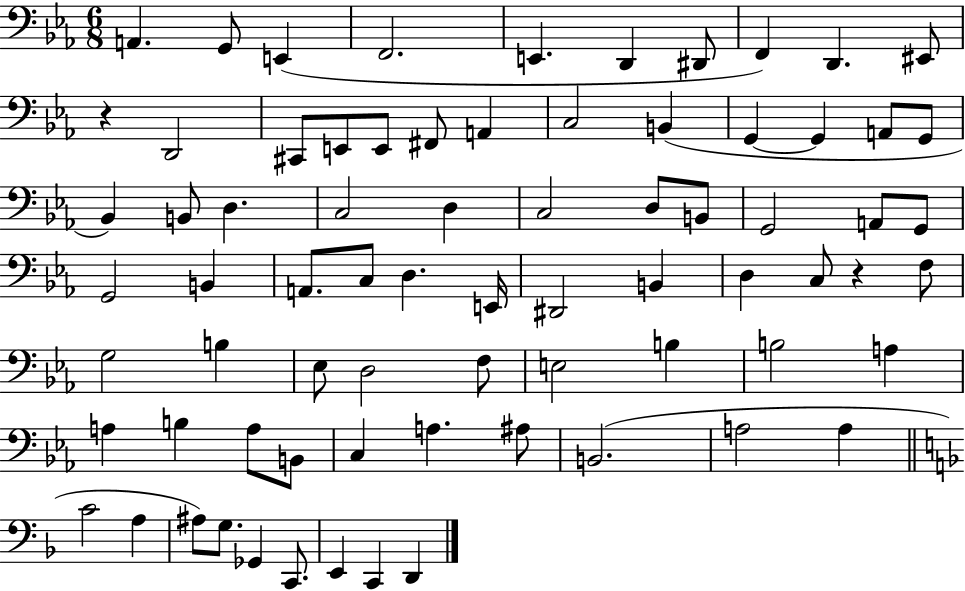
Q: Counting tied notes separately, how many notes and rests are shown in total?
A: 74